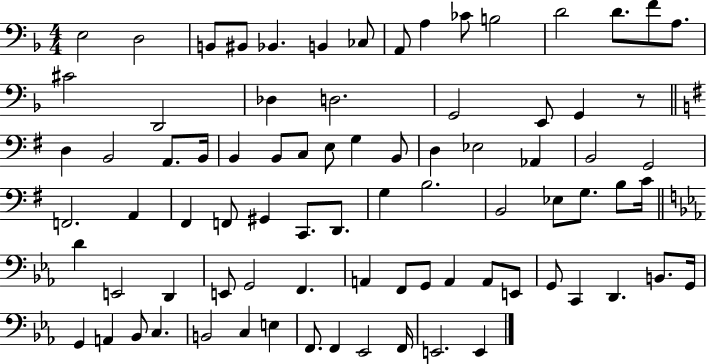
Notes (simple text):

E3/h D3/h B2/e B#2/e Bb2/q. B2/q Cb3/e A2/e A3/q Cb4/e B3/h D4/h D4/e. F4/e A3/e. C#4/h D2/h Db3/q D3/h. G2/h E2/e G2/q R/e D3/q B2/h A2/e. B2/s B2/q B2/e C3/e E3/e G3/q B2/e D3/q Eb3/h Ab2/q B2/h G2/h F2/h. A2/q F#2/q F2/e G#2/q C2/e. D2/e. G3/q B3/h. B2/h Eb3/e G3/e. B3/e C4/s D4/q E2/h D2/q E2/e G2/h F2/q. A2/q F2/e G2/e A2/q A2/e E2/e G2/e C2/q D2/q. B2/e. G2/s G2/q A2/q Bb2/e C3/q. B2/h C3/q E3/q F2/e. F2/q Eb2/h F2/s E2/h. E2/q